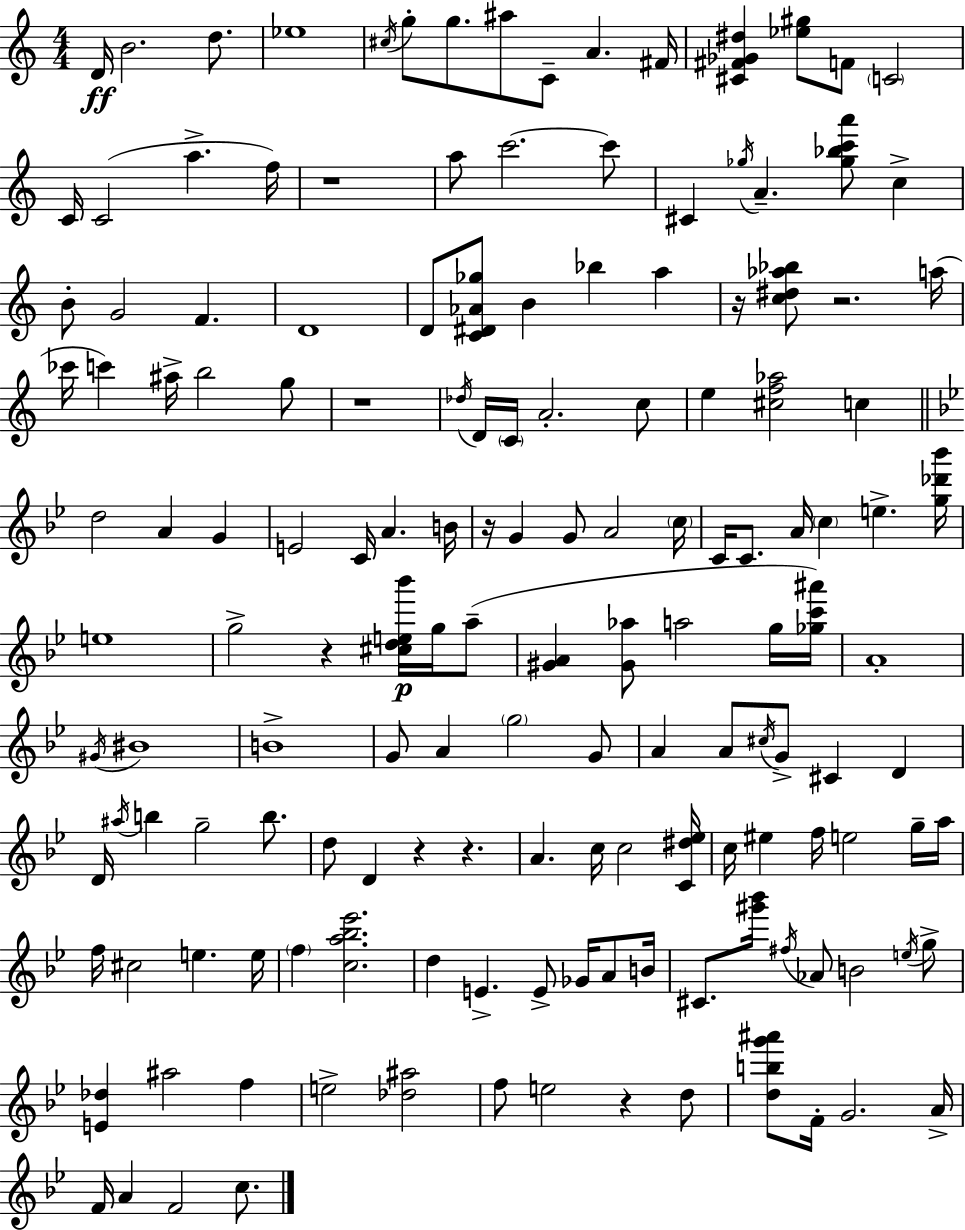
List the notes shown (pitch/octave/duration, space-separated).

D4/s B4/h. D5/e. Eb5/w {C#5/s} G5/e G5/e. A#5/e C4/e A4/q. F#4/s [C#4,F#4,Gb4,D#5]/q [Eb5,G#5]/e F4/e C4/h C4/s C4/h A5/q. F5/s R/w A5/e C6/h. C6/e C#4/q {Gb5/s} A4/q. [Gb5,Bb5,C6,A6]/e C5/q B4/e G4/h F4/q. D4/w D4/e [C4,D#4,Ab4,Gb5]/e B4/q Bb5/q A5/q R/s [C5,D#5,Ab5,Bb5]/e R/h. A5/s Cb6/s C6/q A#5/s B5/h G5/e R/w {Db5/s} D4/s C4/s A4/h. C5/e E5/q [C#5,F5,Ab5]/h C5/q D5/h A4/q G4/q E4/h C4/s A4/q. B4/s R/s G4/q G4/e A4/h C5/s C4/s C4/e. A4/s C5/q E5/q. [G5,Db6,Bb6]/s E5/w G5/h R/q [C#5,D5,E5,Bb6]/s G5/s A5/e [G#4,A4]/q [G#4,Ab5]/e A5/h G5/s [Gb5,C6,A#6]/s A4/w {G#4/s} B#4/w B4/w G4/e A4/q G5/h G4/e A4/q A4/e {C#5/s} G4/e C#4/q D4/q D4/s {A#5/s} B5/q G5/h B5/e. D5/e D4/q R/q R/q. A4/q. C5/s C5/h [C4,D#5,Eb5]/s C5/s E#5/q F5/s E5/h G5/s A5/s F5/s C#5/h E5/q. E5/s F5/q [C5,A5,Bb5,Eb6]/h. D5/q E4/q. E4/e Gb4/s A4/e B4/s C#4/e. [G#6,Bb6]/s {F#5/s} Ab4/e B4/h {E5/s} G5/e [E4,Db5]/q A#5/h F5/q E5/h [Db5,A#5]/h F5/e E5/h R/q D5/e [D5,B5,G6,A#6]/e F4/s G4/h. A4/s F4/s A4/q F4/h C5/e.